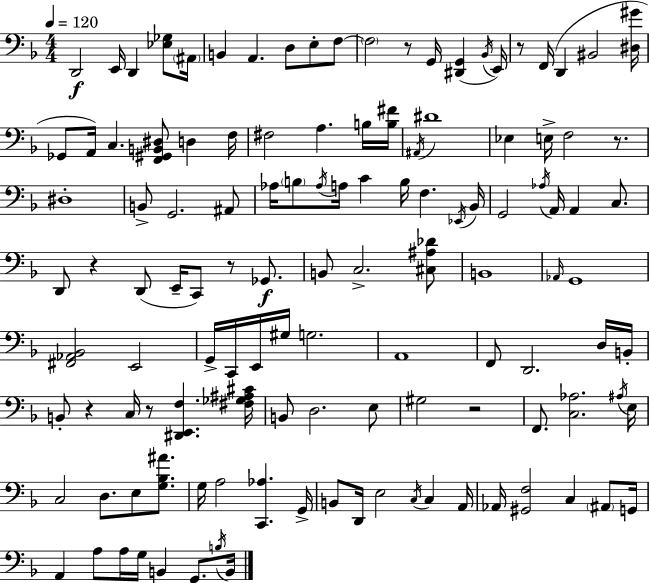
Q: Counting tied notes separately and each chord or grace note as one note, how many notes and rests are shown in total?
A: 122